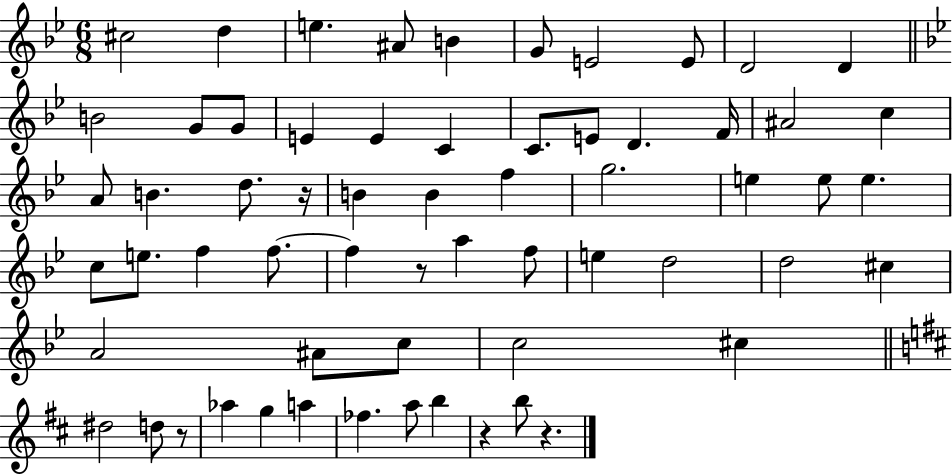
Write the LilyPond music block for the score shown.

{
  \clef treble
  \numericTimeSignature
  \time 6/8
  \key bes \major
  cis''2 d''4 | e''4. ais'8 b'4 | g'8 e'2 e'8 | d'2 d'4 | \break \bar "||" \break \key bes \major b'2 g'8 g'8 | e'4 e'4 c'4 | c'8. e'8 d'4. f'16 | ais'2 c''4 | \break a'8 b'4. d''8. r16 | b'4 b'4 f''4 | g''2. | e''4 e''8 e''4. | \break c''8 e''8. f''4 f''8.~ | f''4 r8 a''4 f''8 | e''4 d''2 | d''2 cis''4 | \break a'2 ais'8 c''8 | c''2 cis''4 | \bar "||" \break \key d \major dis''2 d''8 r8 | aes''4 g''4 a''4 | fes''4. a''8 b''4 | r4 b''8 r4. | \break \bar "|."
}